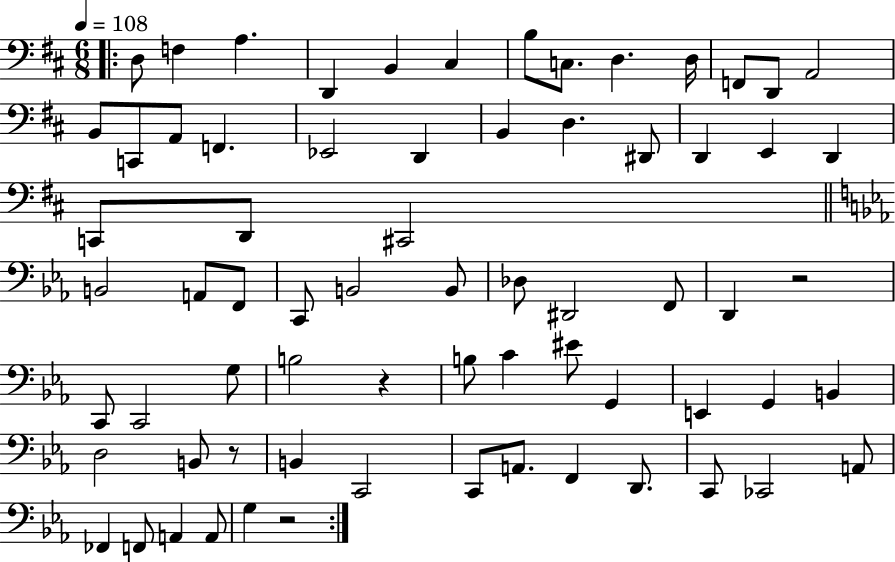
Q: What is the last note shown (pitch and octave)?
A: G3